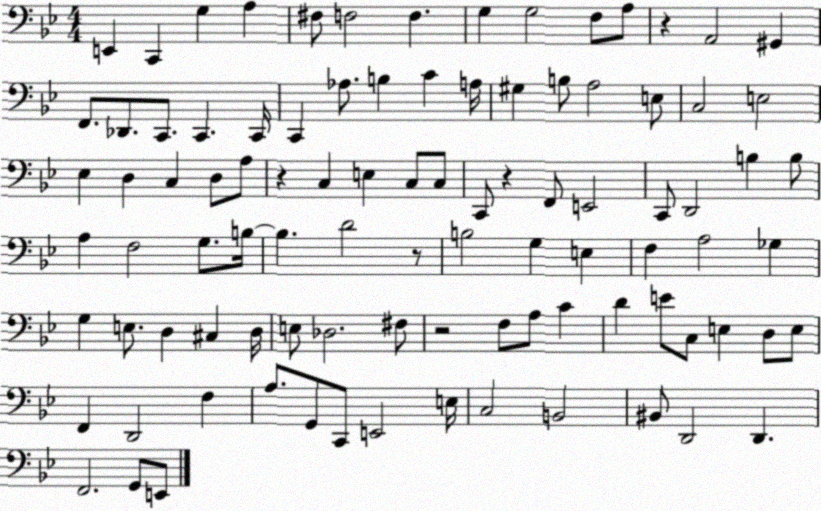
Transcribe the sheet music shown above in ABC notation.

X:1
T:
M:4/4
L:1/8
K:Bb clef=bass
=E,,2 C,,2 G,2 A,2 | ^F, =F,4 =F,3 | G,2 G,4 F, A, | z2 A,,4 ^G,,2 |
F,,3/2 _D,,3/2 C,,3/2 C,,3 C,,/2 | C,,2 _A,3/2 =B,2 C2 =A,/2 | ^G,2 =B, A,4 =E, | C,4 =E,4 |
E,2 D,2 C,2 D, A, | z2 C,2 =E,2 C, C, | C,, z2 F,, =E,,4 | C,, D,,4 =B,2 =B, |
A,2 F,4 G,3/2 =B,/2- | =B,3 D4 z | =B,4 G,2 =E,2 | F,2 A,4 _G,2 |
G,2 =E,3/2 D,2 ^C,2 D,/2 | =E, _D,6 ^F, | z4 F, A, C2 | D2 =E C, =E,2 D, =E, |
F,,2 D,,4 F,2 | A,3/2 G,, C,, =E,,4 =E,/2 | C,4 =B,,4 | ^B,, D,,4 D,,3 |
F,,6 G,, =E,, |]